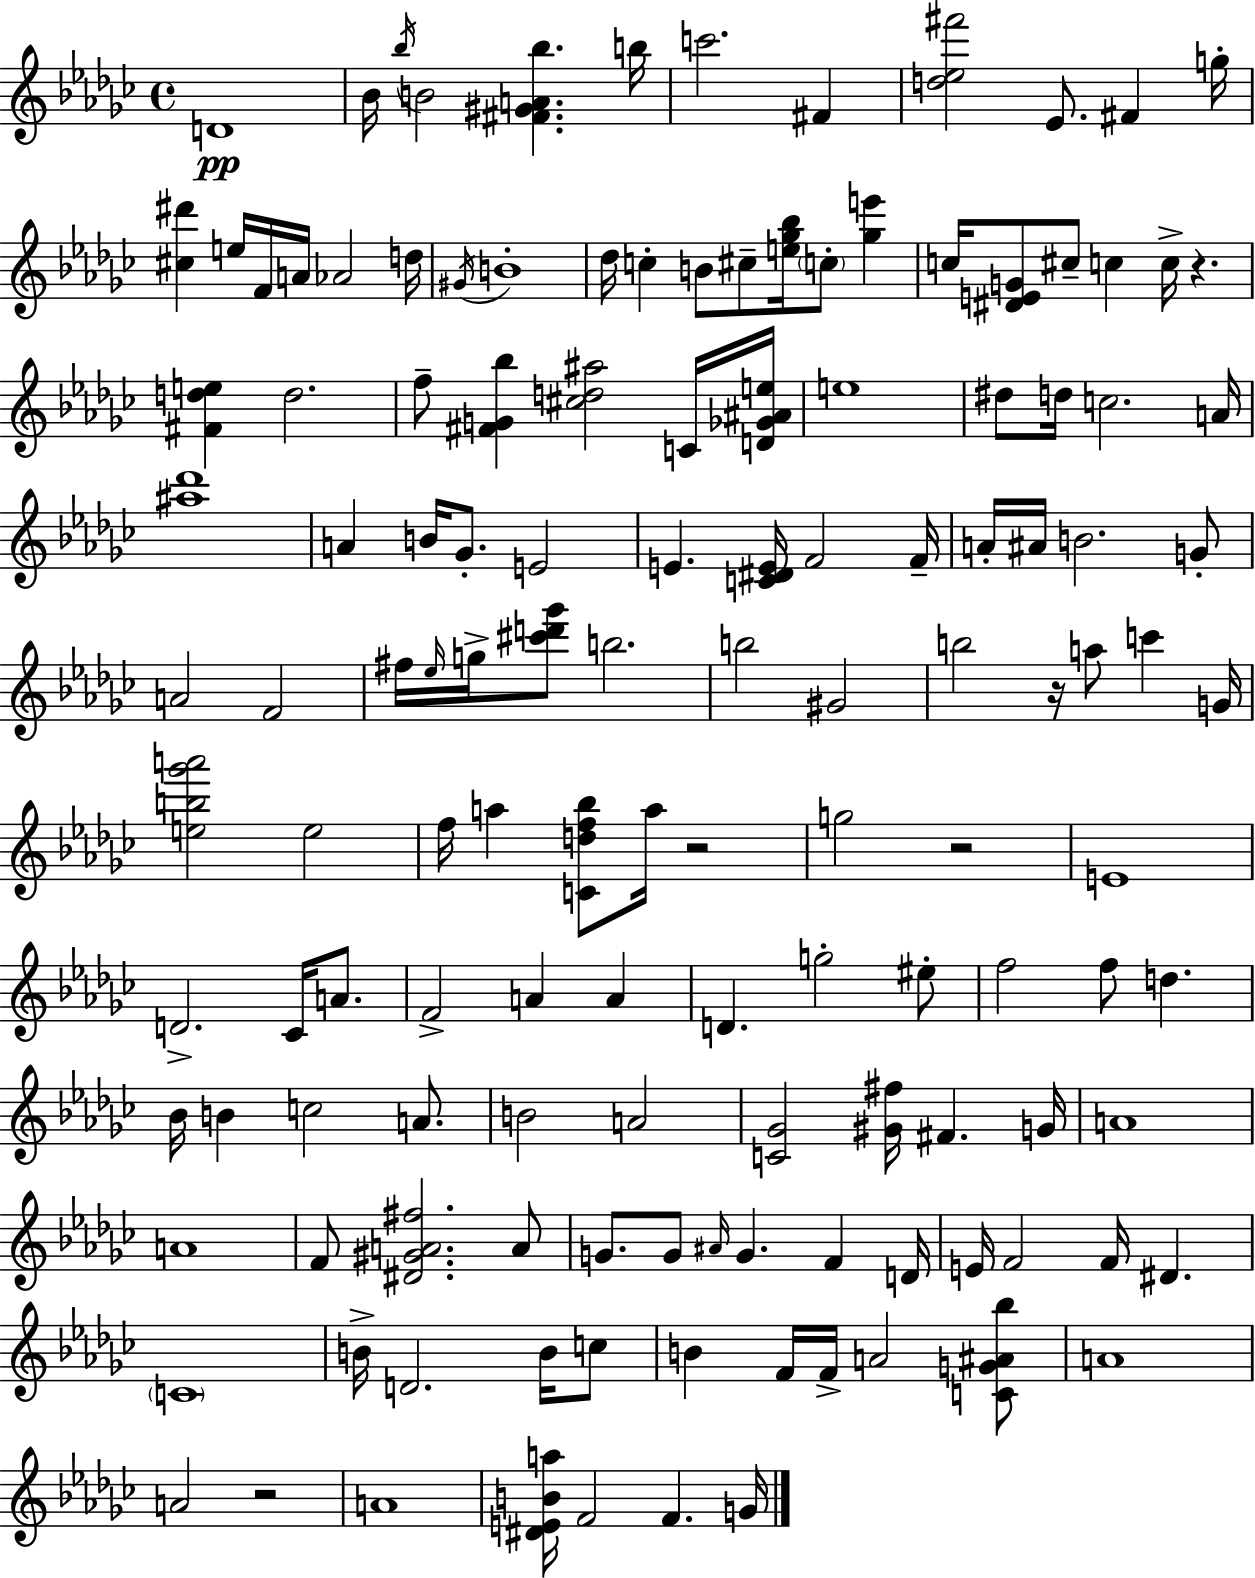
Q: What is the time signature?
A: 4/4